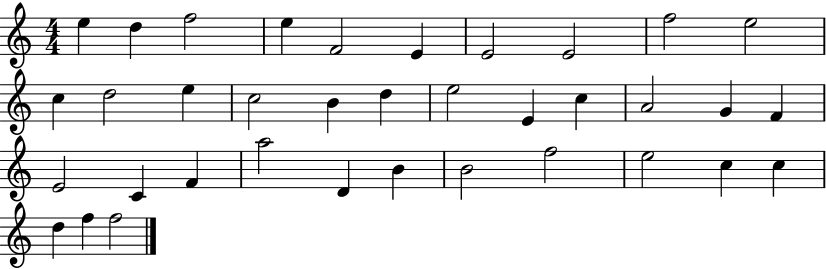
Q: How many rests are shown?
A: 0